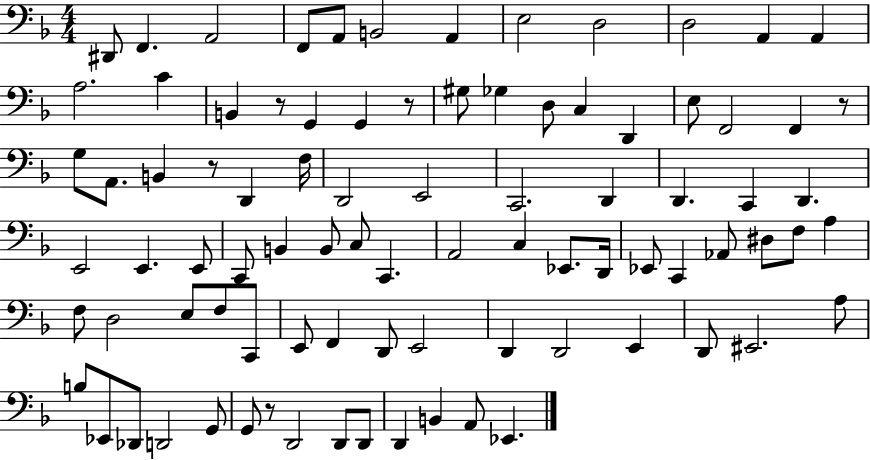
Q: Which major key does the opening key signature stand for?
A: F major